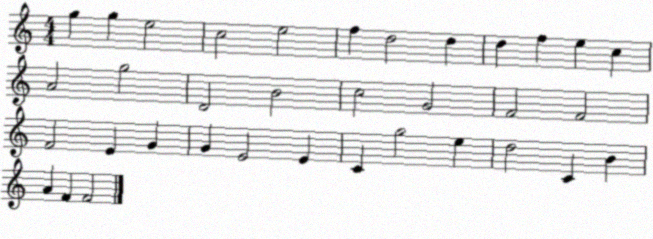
X:1
T:
M:4/4
L:1/8
K:C
g2 g2 e4 | c4 e4 | f2 d4 d2 | d2 f2 e2 c2 |
A4 g4 | D4 B4 | c4 G4 | F4 F4 |
F4 E2 G2 | G2 E4 E2 | C2 g4 e2 | d4 C2 B2 |
A2 F2 F4 |]